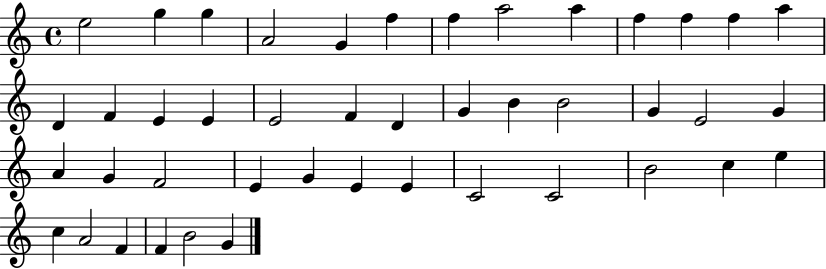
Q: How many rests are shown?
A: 0